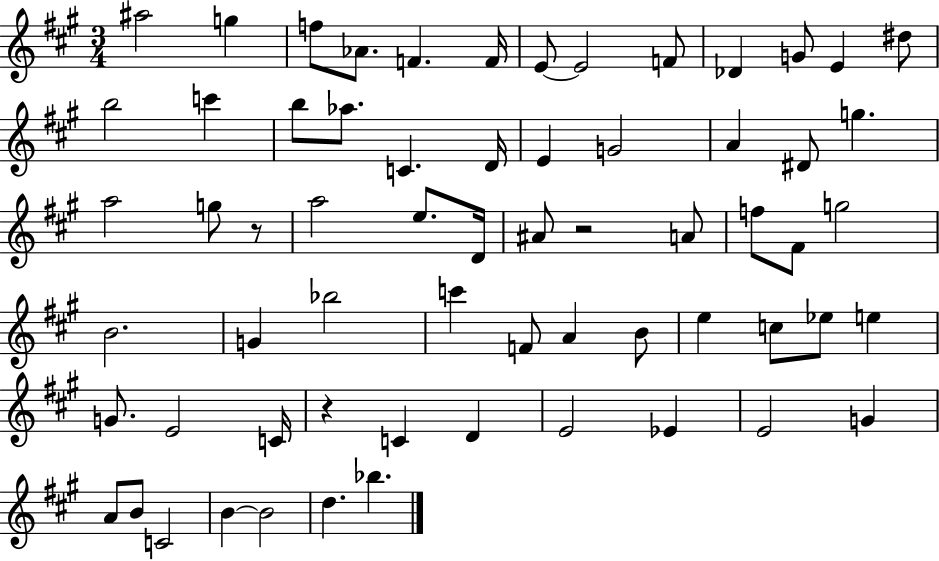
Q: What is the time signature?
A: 3/4